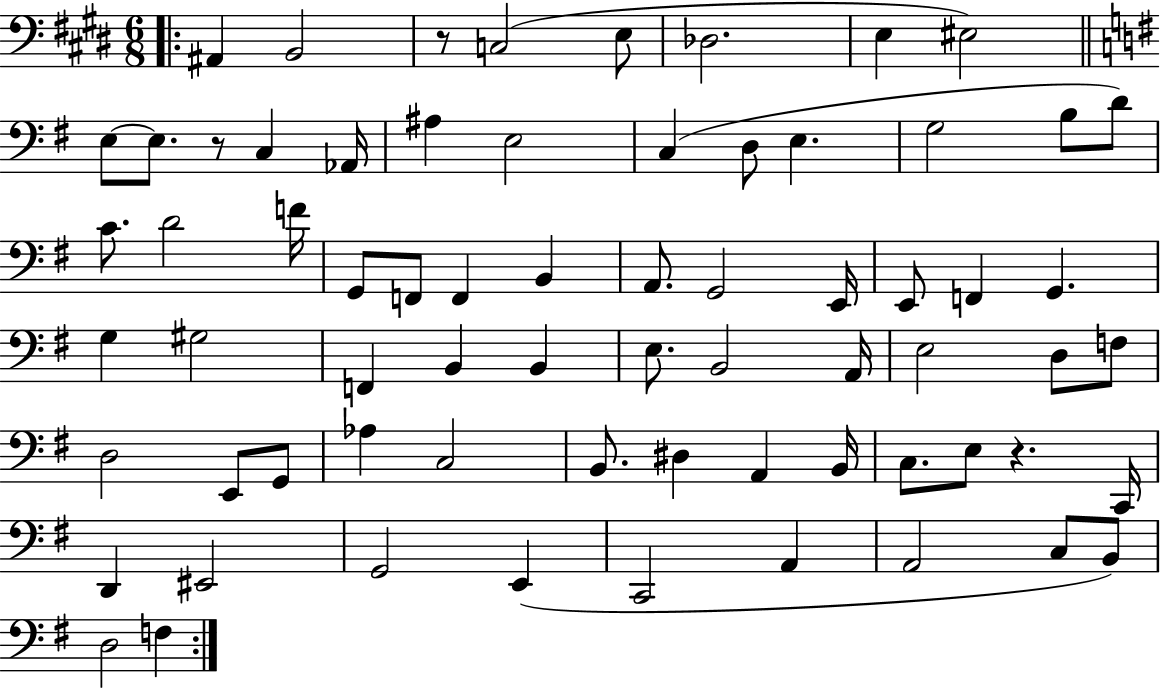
X:1
T:
M:6/8
L:1/8
K:E clef=bass
|: ^A,,2 B,,4 | z (=C,4 E, | _D,6 | E,2 ^E,4) ||
K:G clef=bass
E,- E,3/2 z C,2 _A,,/2 | ^A,2 E,4 | (C,2 D, E,3 | G,4 B, D) |
C3/2 D4 =F/2 | G,, =F,, =F,,2 B,,2 | A,,3/2 G,,4 E,,/2 | E,, =F,,2 G,,3 |
G,2 ^G,4 | =F,,2 B,,2 B,,2 | E,3/2 B,,4 A,,/2 | E,4 D, =F, |
D,4 E,, G,, | _A,2 C,4 | B,,3/2 ^D,2 A,,2 B,,/2 | C,3/2 E, z3 C,,/2 |
D,,2 ^E,,4 | G,,4 (E,,2 | C,,4 A,,2 | A,,4 C, B,,) |
D,4 =F,2 :|